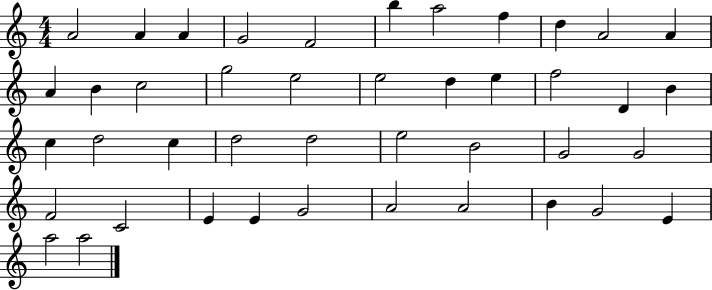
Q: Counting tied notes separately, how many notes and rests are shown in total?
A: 43